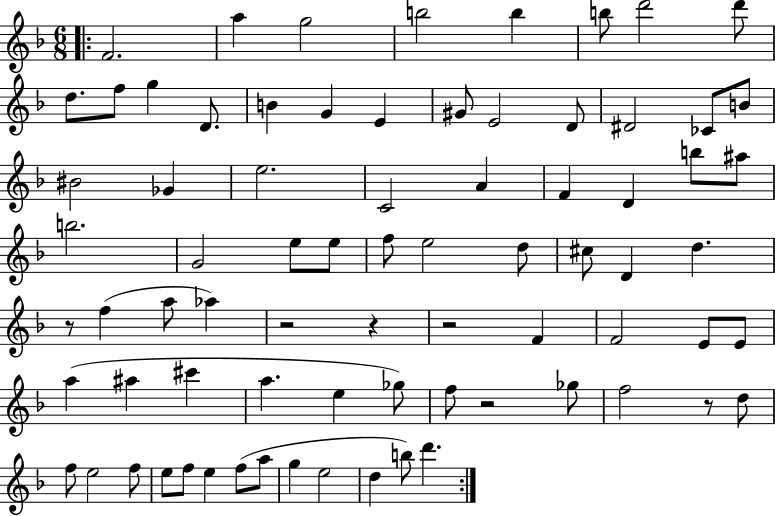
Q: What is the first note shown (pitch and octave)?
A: F4